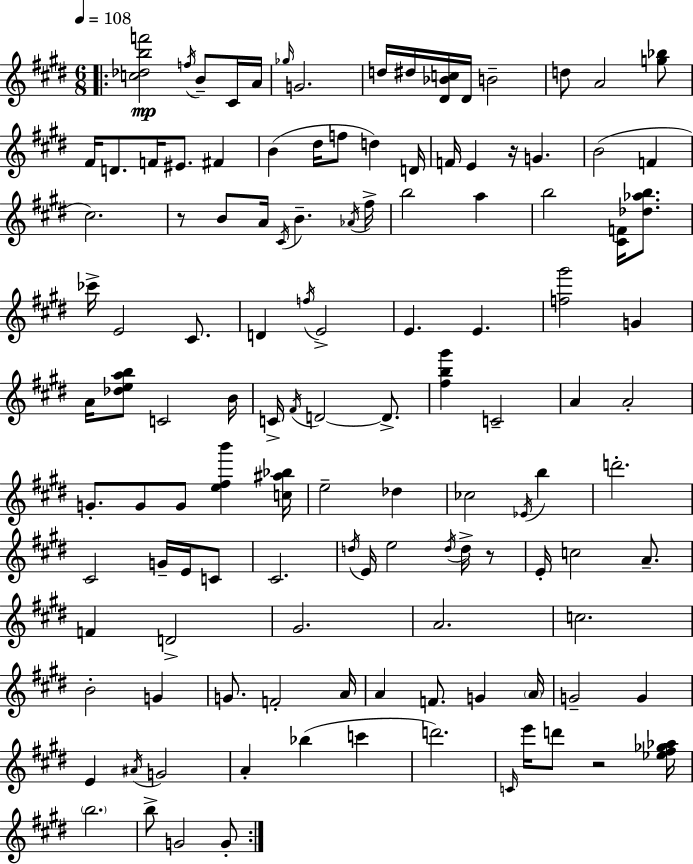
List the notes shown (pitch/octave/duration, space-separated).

[C5,Db5,B5,F6]/h {F5/s} B4/e C#4/s A4/s {Gb5/s} G4/h. D5/s D#5/s [D#4,Bb4,C5]/s D#4/s B4/h D5/e A4/h [G5,Bb5]/e F#4/s D4/e. F4/s E#4/e. F#4/q B4/q D#5/s F5/e D5/q D4/s F4/s E4/q R/s G4/q. B4/h F4/q C#5/h. R/e B4/e A4/s {C#4/s} B4/q. {Ab4/s} F#5/s B5/h A5/q B5/h [C#4,F4]/s [Db5,Ab5,B5]/e. Cb6/s E4/h C#4/e. D4/q {F5/s} E4/h E4/q. E4/q. [F5,G#6]/h G4/q A4/s [Db5,E5,A5,B5]/e C4/h B4/s C4/s {F#4/s} D4/h D4/e. [F#5,B5,G#6]/q C4/h A4/q A4/h G4/e. G4/e G4/e [E5,F#5,B6]/q [C5,A#5,Bb5]/s E5/h Db5/q Cb5/h {Eb4/s} B5/q D6/h. C#4/h G4/s E4/s C4/e C#4/h. {D5/s} E4/s E5/h {D5/s} D5/s R/e E4/s C5/h A4/e. F4/q D4/h G#4/h. A4/h. C5/h. B4/h G4/q G4/e. F4/h A4/s A4/q F4/e. G4/q A4/s G4/h G4/q E4/q {A#4/s} G4/h A4/q Bb5/q C6/q D6/h. {C4/s} E6/s D6/e R/h [Eb5,F#5,Gb5,Ab5]/s B5/h. B5/e G4/h G4/e